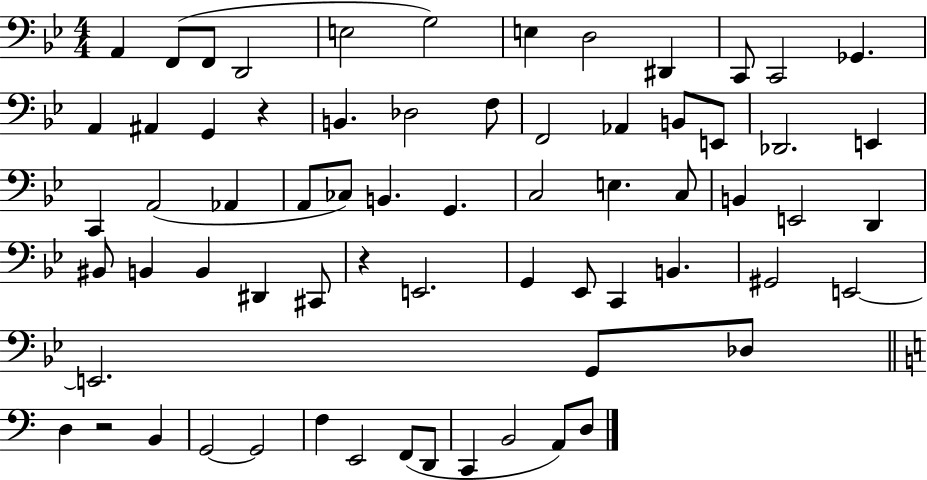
{
  \clef bass
  \numericTimeSignature
  \time 4/4
  \key bes \major
  a,4 f,8( f,8 d,2 | e2 g2) | e4 d2 dis,4 | c,8 c,2 ges,4. | \break a,4 ais,4 g,4 r4 | b,4. des2 f8 | f,2 aes,4 b,8 e,8 | des,2. e,4 | \break c,4 a,2( aes,4 | a,8 ces8) b,4. g,4. | c2 e4. c8 | b,4 e,2 d,4 | \break bis,8 b,4 b,4 dis,4 cis,8 | r4 e,2. | g,4 ees,8 c,4 b,4. | gis,2 e,2~ | \break e,2. g,8 des8 | \bar "||" \break \key c \major d4 r2 b,4 | g,2~ g,2 | f4 e,2 f,8( d,8 | c,4 b,2 a,8) d8 | \break \bar "|."
}